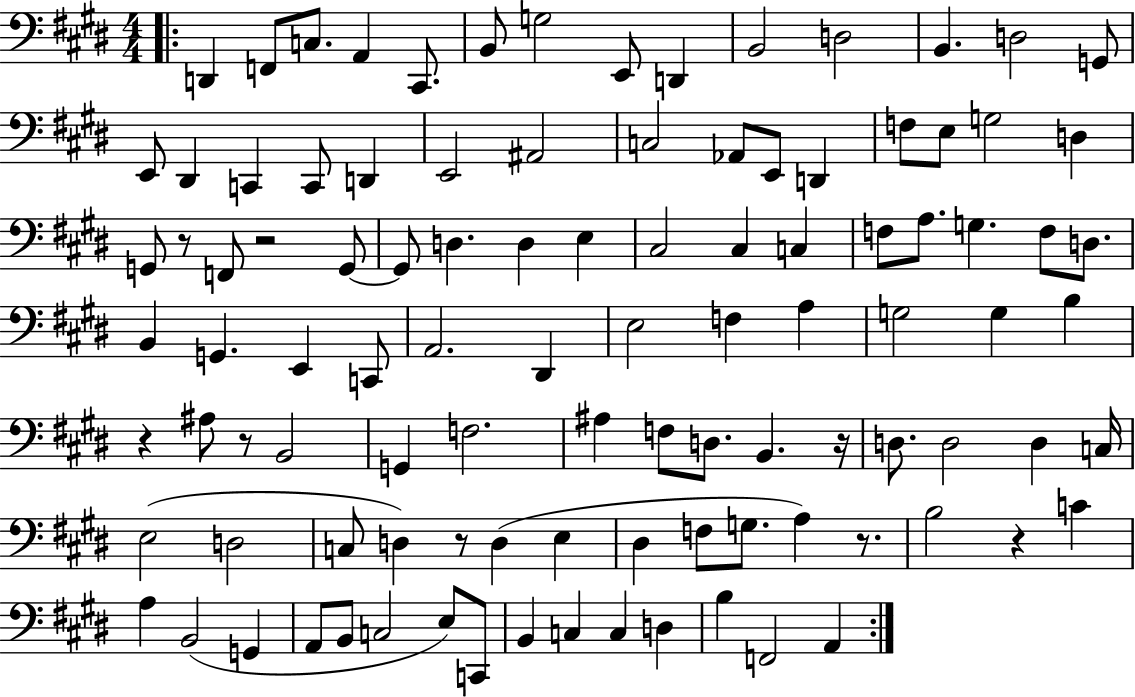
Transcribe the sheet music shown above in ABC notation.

X:1
T:
M:4/4
L:1/8
K:E clef=bass
|: =D,,2 =F,, =C,3/2 A,,2 ^C,,3/2 | B,, =G,4 E,, =D,,2 | B,,4 =D,4 | B,,3 =D,4 =G,, |
E,, D,,2 =C,,2 =C,, =D,,2 | E,,4 ^A,,4 | =C,4 _A,, E,, =D,,2 | =F, E, =G,4 =D,2 |
=G,, z =F,, z4 =G,,- | =G,, =D,3 =D,2 E,2 | C,4 C,2 =C,2 | =F, A,3/2 =G,3 =F, =D,3/2 |
B,,2 =G,,3 E,,2 =C,, | A,,6 D,,2 | E,4 =F,2 A,2 | =G,4 =G,2 B,2 |
z2 ^A, z B,,4 | =G,,2 =F,6 | ^A,2 =F, =D,3/2 B,,3 z/2 | =D,3/2 =D,4 =D,2 =C,/2 |
(E,4 =D,4 | =C, =D,2) z (=D,2 E,2 | D,2 =F, =G,3/2 A,2) z3/2 | B,4 z2 =C2 |
A,2 (B,,4 =G,,2 | A,, B,, =C,4 E,) =C,, | B,,2 =C,2 =C,2 =D,2 | B,2 =F,,4 A,,2 :|